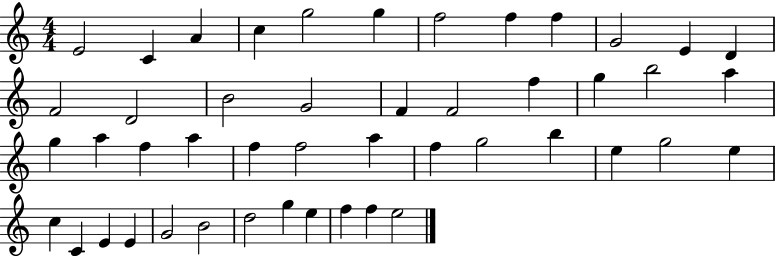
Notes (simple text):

E4/h C4/q A4/q C5/q G5/h G5/q F5/h F5/q F5/q G4/h E4/q D4/q F4/h D4/h B4/h G4/h F4/q F4/h F5/q G5/q B5/h A5/q G5/q A5/q F5/q A5/q F5/q F5/h A5/q F5/q G5/h B5/q E5/q G5/h E5/q C5/q C4/q E4/q E4/q G4/h B4/h D5/h G5/q E5/q F5/q F5/q E5/h